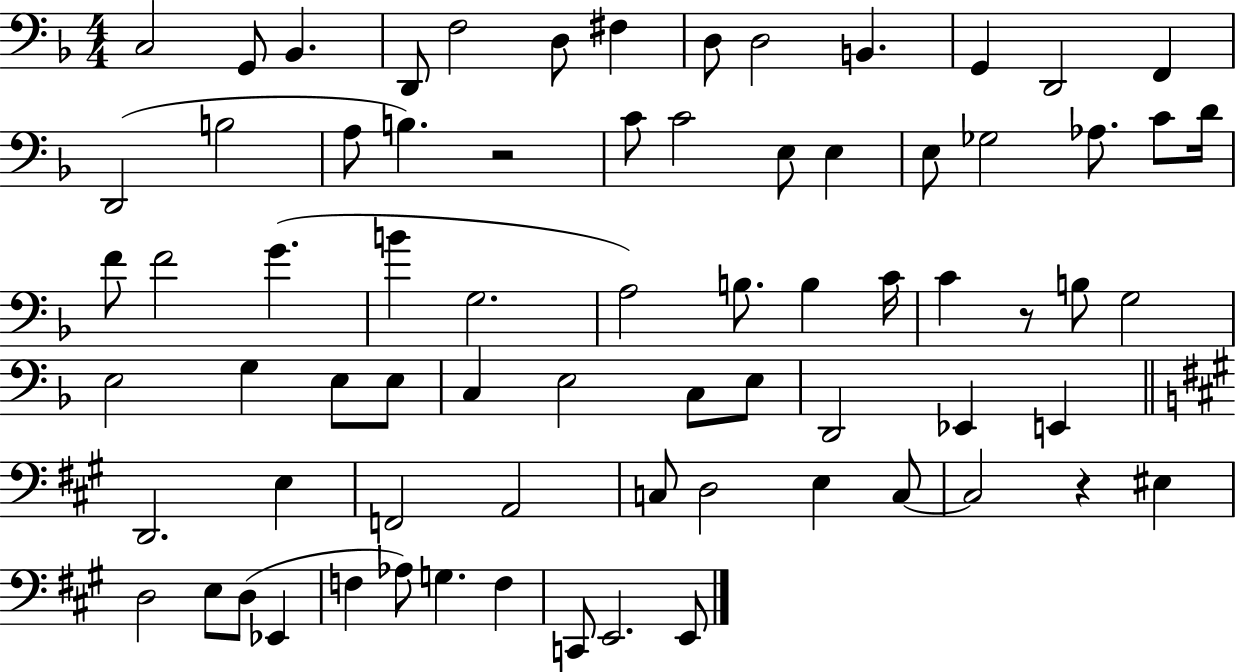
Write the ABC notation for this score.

X:1
T:
M:4/4
L:1/8
K:F clef=bass
C,4 G,, B,,3 | D,, F,4 D, ^F,2 | D, D,4 =B,,3 | G,,2 D,,4 F,,2 |
(D,,4 =B,4 | A, =B,3) z4 | C C4 E, E,2 | E, _G,4 _A,3/2 C D/2 |
F F4 (G3 | =B2 G,6 | A,4) =B,3/2 =B,2 C/2 | C2 z =B, G,4 |
E,4 G,2 E, E, | C,2 E,4 C, E, | D,,4 _E,,2 =E,,2 ||
K:A clef=bass
D,,6 E,2 | =F,,4 A,,4 | =C, D,4 E,2 =C,- | =C,4 z2 ^E,2 |
D,4 E, (D, _E,,2 | =F,2 _A,) =G,3 =F,2 | =C,, E,,6 E,, |]